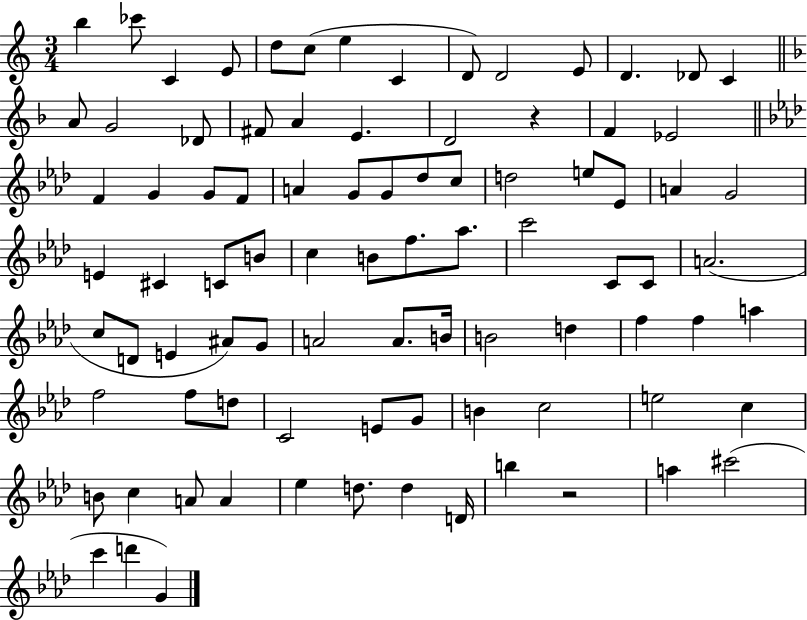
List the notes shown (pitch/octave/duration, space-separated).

B5/q Cb6/e C4/q E4/e D5/e C5/e E5/q C4/q D4/e D4/h E4/e D4/q. Db4/e C4/q A4/e G4/h Db4/e F#4/e A4/q E4/q. D4/h R/q F4/q Eb4/h F4/q G4/q G4/e F4/e A4/q G4/e G4/e Db5/e C5/e D5/h E5/e Eb4/e A4/q G4/h E4/q C#4/q C4/e B4/e C5/q B4/e F5/e. Ab5/e. C6/h C4/e C4/e A4/h. C5/e D4/e E4/q A#4/e G4/e A4/h A4/e. B4/s B4/h D5/q F5/q F5/q A5/q F5/h F5/e D5/e C4/h E4/e G4/e B4/q C5/h E5/h C5/q B4/e C5/q A4/e A4/q Eb5/q D5/e. D5/q D4/s B5/q R/h A5/q C#6/h C6/q D6/q G4/q